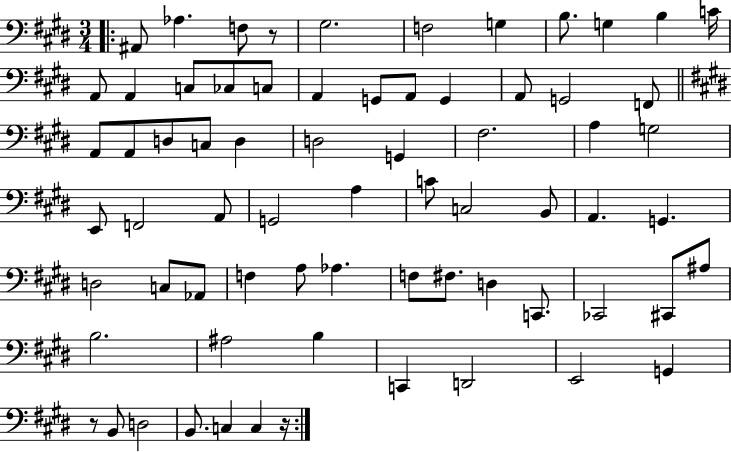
A#2/e Ab3/q. F3/e R/e G#3/h. F3/h G3/q B3/e. G3/q B3/q C4/s A2/e A2/q C3/e Cb3/e C3/e A2/q G2/e A2/e G2/q A2/e G2/h F2/e A2/e A2/e D3/e C3/e D3/q D3/h G2/q F#3/h. A3/q G3/h E2/e F2/h A2/e G2/h A3/q C4/e C3/h B2/e A2/q. G2/q. D3/h C3/e Ab2/e F3/q A3/e Ab3/q. F3/e F#3/e. D3/q C2/e. Cb2/h C#2/e A#3/e B3/h. A#3/h B3/q C2/q D2/h E2/h G2/q R/e B2/e D3/h B2/e. C3/q C3/q R/s